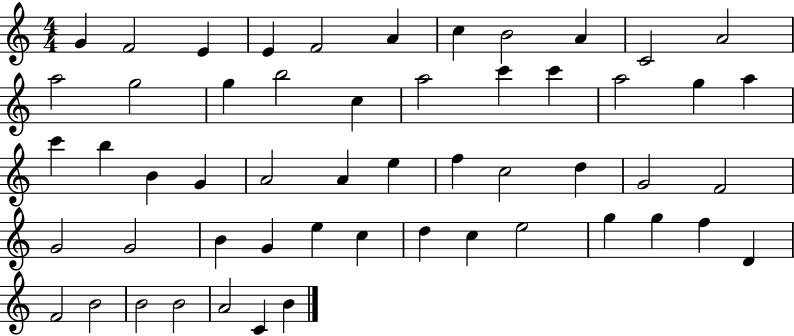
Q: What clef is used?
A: treble